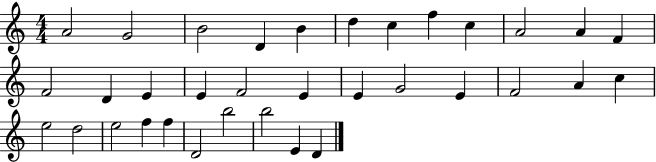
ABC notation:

X:1
T:
M:4/4
L:1/8
K:C
A4 G4 | B4 D2 B2 | d2 c2 f2 c2 | A4 A2 F2 |
F4 D2 E2 | E2 F4 E2 | E2 G4 E2 | F4 A2 c2 |
e4 d4 | e4 f2 f2 | D4 b4 | b4 E2 D2 |]